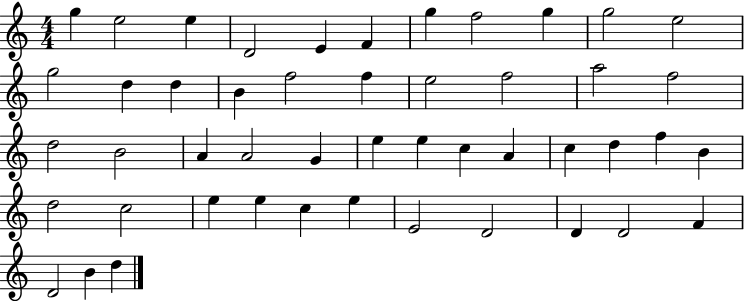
{
  \clef treble
  \numericTimeSignature
  \time 4/4
  \key c \major
  g''4 e''2 e''4 | d'2 e'4 f'4 | g''4 f''2 g''4 | g''2 e''2 | \break g''2 d''4 d''4 | b'4 f''2 f''4 | e''2 f''2 | a''2 f''2 | \break d''2 b'2 | a'4 a'2 g'4 | e''4 e''4 c''4 a'4 | c''4 d''4 f''4 b'4 | \break d''2 c''2 | e''4 e''4 c''4 e''4 | e'2 d'2 | d'4 d'2 f'4 | \break d'2 b'4 d''4 | \bar "|."
}